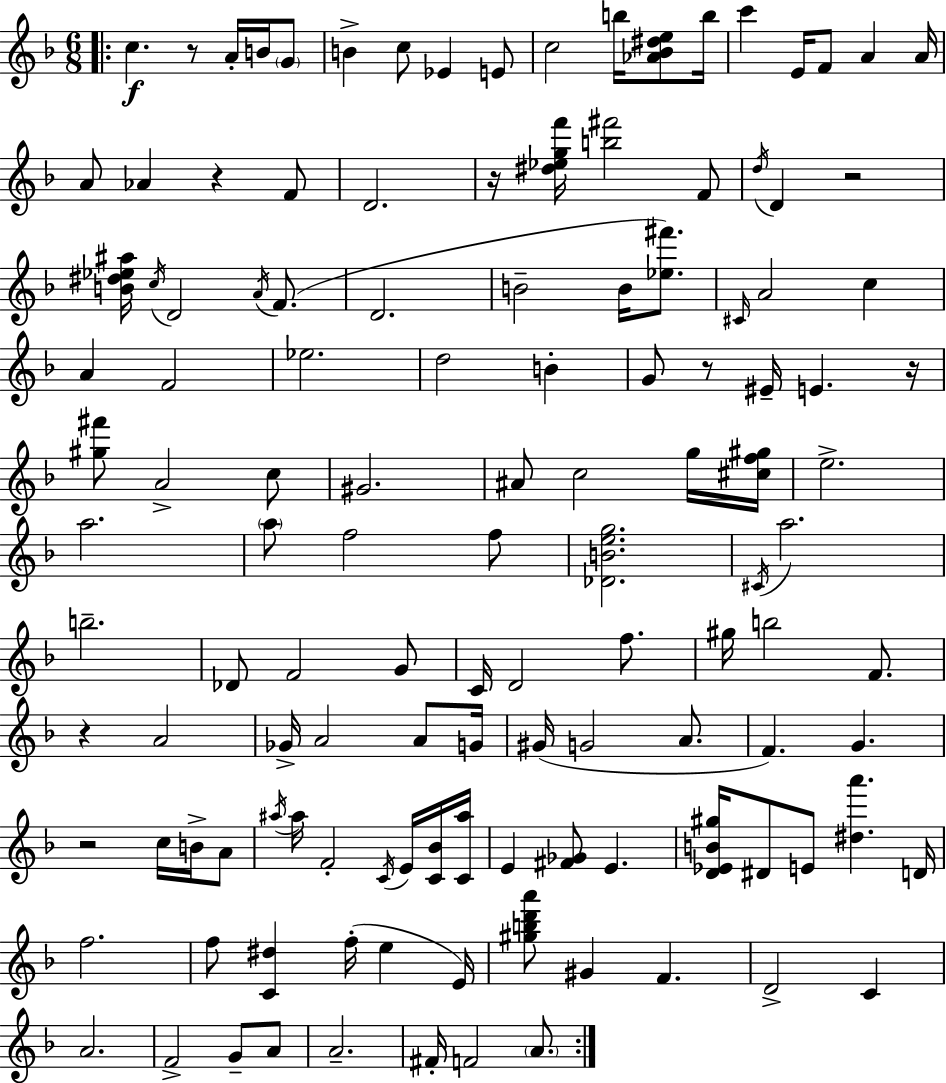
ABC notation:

X:1
T:
M:6/8
L:1/8
K:Dm
|: !f!c3 z .A/2 =B/2 G | !accent!=B2 c _E2 =E | c4 =b/2 [_A_B^de] =b/2 | c'2 E/2 F A2 A/2 |
A _A2 z2 F | D6 | z/2 [^d_egf']/2 [=b^f']4 =F | {/d/2} D2 z4 |
[=B^d_e^a]/2 {/c/2} =D4 {/=A/2} (F3/2 | D6 | !tenuto!=B4 =B/2 [_e^f']3/2) | {^C/2} A4 =c2 |
A2 F4 | _e6 | d4 .=B2 | G z !tenuto!^E/2 =E3 z/2 |
[^g^f'] !accent!A4 c | ^G6 | ^A c4 g/2 [^cf^g]/2 | !accent!e6 |
a6 | a f4 f | [_D=Beg]6 | {/^C/2} a6 |
!tenuto!=b6 | _D F4 G | C/2 D4 f3/2 | ^g/2 =b4 F3/2 |
z2 A4 | !accent!_G/2 A4 A =G/2 | (^G/2 =G4 A3/2 | F3) G3 |
z4 c/2 !accent!=B/2 A | {/^a/2} ^a/2 .F4 {/C/2} E/2 [CB]/2 [C^a]/2 | E2 [^F_G] E3 | [D_E=B^g]/2 ^D =E [^da']3 =D/2 |
f6 | f [C^d]2 (.f/2 e2 E/2) | [^g=bd'a'] ^G2 F3 | !accent!D4 C2 |
A6 | !accent!F4 !tenuto!G A | !tenuto!A6 | .^F/2 =F4 A3/2 :|